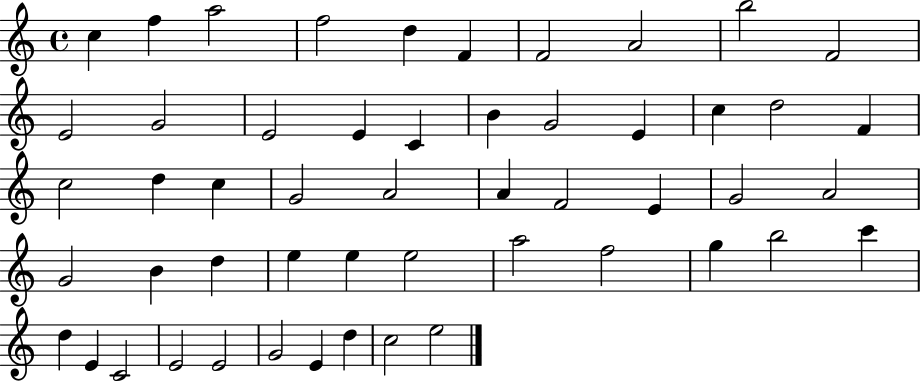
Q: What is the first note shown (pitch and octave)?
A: C5